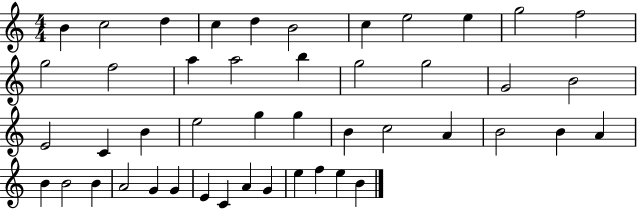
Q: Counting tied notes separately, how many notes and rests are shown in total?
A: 46